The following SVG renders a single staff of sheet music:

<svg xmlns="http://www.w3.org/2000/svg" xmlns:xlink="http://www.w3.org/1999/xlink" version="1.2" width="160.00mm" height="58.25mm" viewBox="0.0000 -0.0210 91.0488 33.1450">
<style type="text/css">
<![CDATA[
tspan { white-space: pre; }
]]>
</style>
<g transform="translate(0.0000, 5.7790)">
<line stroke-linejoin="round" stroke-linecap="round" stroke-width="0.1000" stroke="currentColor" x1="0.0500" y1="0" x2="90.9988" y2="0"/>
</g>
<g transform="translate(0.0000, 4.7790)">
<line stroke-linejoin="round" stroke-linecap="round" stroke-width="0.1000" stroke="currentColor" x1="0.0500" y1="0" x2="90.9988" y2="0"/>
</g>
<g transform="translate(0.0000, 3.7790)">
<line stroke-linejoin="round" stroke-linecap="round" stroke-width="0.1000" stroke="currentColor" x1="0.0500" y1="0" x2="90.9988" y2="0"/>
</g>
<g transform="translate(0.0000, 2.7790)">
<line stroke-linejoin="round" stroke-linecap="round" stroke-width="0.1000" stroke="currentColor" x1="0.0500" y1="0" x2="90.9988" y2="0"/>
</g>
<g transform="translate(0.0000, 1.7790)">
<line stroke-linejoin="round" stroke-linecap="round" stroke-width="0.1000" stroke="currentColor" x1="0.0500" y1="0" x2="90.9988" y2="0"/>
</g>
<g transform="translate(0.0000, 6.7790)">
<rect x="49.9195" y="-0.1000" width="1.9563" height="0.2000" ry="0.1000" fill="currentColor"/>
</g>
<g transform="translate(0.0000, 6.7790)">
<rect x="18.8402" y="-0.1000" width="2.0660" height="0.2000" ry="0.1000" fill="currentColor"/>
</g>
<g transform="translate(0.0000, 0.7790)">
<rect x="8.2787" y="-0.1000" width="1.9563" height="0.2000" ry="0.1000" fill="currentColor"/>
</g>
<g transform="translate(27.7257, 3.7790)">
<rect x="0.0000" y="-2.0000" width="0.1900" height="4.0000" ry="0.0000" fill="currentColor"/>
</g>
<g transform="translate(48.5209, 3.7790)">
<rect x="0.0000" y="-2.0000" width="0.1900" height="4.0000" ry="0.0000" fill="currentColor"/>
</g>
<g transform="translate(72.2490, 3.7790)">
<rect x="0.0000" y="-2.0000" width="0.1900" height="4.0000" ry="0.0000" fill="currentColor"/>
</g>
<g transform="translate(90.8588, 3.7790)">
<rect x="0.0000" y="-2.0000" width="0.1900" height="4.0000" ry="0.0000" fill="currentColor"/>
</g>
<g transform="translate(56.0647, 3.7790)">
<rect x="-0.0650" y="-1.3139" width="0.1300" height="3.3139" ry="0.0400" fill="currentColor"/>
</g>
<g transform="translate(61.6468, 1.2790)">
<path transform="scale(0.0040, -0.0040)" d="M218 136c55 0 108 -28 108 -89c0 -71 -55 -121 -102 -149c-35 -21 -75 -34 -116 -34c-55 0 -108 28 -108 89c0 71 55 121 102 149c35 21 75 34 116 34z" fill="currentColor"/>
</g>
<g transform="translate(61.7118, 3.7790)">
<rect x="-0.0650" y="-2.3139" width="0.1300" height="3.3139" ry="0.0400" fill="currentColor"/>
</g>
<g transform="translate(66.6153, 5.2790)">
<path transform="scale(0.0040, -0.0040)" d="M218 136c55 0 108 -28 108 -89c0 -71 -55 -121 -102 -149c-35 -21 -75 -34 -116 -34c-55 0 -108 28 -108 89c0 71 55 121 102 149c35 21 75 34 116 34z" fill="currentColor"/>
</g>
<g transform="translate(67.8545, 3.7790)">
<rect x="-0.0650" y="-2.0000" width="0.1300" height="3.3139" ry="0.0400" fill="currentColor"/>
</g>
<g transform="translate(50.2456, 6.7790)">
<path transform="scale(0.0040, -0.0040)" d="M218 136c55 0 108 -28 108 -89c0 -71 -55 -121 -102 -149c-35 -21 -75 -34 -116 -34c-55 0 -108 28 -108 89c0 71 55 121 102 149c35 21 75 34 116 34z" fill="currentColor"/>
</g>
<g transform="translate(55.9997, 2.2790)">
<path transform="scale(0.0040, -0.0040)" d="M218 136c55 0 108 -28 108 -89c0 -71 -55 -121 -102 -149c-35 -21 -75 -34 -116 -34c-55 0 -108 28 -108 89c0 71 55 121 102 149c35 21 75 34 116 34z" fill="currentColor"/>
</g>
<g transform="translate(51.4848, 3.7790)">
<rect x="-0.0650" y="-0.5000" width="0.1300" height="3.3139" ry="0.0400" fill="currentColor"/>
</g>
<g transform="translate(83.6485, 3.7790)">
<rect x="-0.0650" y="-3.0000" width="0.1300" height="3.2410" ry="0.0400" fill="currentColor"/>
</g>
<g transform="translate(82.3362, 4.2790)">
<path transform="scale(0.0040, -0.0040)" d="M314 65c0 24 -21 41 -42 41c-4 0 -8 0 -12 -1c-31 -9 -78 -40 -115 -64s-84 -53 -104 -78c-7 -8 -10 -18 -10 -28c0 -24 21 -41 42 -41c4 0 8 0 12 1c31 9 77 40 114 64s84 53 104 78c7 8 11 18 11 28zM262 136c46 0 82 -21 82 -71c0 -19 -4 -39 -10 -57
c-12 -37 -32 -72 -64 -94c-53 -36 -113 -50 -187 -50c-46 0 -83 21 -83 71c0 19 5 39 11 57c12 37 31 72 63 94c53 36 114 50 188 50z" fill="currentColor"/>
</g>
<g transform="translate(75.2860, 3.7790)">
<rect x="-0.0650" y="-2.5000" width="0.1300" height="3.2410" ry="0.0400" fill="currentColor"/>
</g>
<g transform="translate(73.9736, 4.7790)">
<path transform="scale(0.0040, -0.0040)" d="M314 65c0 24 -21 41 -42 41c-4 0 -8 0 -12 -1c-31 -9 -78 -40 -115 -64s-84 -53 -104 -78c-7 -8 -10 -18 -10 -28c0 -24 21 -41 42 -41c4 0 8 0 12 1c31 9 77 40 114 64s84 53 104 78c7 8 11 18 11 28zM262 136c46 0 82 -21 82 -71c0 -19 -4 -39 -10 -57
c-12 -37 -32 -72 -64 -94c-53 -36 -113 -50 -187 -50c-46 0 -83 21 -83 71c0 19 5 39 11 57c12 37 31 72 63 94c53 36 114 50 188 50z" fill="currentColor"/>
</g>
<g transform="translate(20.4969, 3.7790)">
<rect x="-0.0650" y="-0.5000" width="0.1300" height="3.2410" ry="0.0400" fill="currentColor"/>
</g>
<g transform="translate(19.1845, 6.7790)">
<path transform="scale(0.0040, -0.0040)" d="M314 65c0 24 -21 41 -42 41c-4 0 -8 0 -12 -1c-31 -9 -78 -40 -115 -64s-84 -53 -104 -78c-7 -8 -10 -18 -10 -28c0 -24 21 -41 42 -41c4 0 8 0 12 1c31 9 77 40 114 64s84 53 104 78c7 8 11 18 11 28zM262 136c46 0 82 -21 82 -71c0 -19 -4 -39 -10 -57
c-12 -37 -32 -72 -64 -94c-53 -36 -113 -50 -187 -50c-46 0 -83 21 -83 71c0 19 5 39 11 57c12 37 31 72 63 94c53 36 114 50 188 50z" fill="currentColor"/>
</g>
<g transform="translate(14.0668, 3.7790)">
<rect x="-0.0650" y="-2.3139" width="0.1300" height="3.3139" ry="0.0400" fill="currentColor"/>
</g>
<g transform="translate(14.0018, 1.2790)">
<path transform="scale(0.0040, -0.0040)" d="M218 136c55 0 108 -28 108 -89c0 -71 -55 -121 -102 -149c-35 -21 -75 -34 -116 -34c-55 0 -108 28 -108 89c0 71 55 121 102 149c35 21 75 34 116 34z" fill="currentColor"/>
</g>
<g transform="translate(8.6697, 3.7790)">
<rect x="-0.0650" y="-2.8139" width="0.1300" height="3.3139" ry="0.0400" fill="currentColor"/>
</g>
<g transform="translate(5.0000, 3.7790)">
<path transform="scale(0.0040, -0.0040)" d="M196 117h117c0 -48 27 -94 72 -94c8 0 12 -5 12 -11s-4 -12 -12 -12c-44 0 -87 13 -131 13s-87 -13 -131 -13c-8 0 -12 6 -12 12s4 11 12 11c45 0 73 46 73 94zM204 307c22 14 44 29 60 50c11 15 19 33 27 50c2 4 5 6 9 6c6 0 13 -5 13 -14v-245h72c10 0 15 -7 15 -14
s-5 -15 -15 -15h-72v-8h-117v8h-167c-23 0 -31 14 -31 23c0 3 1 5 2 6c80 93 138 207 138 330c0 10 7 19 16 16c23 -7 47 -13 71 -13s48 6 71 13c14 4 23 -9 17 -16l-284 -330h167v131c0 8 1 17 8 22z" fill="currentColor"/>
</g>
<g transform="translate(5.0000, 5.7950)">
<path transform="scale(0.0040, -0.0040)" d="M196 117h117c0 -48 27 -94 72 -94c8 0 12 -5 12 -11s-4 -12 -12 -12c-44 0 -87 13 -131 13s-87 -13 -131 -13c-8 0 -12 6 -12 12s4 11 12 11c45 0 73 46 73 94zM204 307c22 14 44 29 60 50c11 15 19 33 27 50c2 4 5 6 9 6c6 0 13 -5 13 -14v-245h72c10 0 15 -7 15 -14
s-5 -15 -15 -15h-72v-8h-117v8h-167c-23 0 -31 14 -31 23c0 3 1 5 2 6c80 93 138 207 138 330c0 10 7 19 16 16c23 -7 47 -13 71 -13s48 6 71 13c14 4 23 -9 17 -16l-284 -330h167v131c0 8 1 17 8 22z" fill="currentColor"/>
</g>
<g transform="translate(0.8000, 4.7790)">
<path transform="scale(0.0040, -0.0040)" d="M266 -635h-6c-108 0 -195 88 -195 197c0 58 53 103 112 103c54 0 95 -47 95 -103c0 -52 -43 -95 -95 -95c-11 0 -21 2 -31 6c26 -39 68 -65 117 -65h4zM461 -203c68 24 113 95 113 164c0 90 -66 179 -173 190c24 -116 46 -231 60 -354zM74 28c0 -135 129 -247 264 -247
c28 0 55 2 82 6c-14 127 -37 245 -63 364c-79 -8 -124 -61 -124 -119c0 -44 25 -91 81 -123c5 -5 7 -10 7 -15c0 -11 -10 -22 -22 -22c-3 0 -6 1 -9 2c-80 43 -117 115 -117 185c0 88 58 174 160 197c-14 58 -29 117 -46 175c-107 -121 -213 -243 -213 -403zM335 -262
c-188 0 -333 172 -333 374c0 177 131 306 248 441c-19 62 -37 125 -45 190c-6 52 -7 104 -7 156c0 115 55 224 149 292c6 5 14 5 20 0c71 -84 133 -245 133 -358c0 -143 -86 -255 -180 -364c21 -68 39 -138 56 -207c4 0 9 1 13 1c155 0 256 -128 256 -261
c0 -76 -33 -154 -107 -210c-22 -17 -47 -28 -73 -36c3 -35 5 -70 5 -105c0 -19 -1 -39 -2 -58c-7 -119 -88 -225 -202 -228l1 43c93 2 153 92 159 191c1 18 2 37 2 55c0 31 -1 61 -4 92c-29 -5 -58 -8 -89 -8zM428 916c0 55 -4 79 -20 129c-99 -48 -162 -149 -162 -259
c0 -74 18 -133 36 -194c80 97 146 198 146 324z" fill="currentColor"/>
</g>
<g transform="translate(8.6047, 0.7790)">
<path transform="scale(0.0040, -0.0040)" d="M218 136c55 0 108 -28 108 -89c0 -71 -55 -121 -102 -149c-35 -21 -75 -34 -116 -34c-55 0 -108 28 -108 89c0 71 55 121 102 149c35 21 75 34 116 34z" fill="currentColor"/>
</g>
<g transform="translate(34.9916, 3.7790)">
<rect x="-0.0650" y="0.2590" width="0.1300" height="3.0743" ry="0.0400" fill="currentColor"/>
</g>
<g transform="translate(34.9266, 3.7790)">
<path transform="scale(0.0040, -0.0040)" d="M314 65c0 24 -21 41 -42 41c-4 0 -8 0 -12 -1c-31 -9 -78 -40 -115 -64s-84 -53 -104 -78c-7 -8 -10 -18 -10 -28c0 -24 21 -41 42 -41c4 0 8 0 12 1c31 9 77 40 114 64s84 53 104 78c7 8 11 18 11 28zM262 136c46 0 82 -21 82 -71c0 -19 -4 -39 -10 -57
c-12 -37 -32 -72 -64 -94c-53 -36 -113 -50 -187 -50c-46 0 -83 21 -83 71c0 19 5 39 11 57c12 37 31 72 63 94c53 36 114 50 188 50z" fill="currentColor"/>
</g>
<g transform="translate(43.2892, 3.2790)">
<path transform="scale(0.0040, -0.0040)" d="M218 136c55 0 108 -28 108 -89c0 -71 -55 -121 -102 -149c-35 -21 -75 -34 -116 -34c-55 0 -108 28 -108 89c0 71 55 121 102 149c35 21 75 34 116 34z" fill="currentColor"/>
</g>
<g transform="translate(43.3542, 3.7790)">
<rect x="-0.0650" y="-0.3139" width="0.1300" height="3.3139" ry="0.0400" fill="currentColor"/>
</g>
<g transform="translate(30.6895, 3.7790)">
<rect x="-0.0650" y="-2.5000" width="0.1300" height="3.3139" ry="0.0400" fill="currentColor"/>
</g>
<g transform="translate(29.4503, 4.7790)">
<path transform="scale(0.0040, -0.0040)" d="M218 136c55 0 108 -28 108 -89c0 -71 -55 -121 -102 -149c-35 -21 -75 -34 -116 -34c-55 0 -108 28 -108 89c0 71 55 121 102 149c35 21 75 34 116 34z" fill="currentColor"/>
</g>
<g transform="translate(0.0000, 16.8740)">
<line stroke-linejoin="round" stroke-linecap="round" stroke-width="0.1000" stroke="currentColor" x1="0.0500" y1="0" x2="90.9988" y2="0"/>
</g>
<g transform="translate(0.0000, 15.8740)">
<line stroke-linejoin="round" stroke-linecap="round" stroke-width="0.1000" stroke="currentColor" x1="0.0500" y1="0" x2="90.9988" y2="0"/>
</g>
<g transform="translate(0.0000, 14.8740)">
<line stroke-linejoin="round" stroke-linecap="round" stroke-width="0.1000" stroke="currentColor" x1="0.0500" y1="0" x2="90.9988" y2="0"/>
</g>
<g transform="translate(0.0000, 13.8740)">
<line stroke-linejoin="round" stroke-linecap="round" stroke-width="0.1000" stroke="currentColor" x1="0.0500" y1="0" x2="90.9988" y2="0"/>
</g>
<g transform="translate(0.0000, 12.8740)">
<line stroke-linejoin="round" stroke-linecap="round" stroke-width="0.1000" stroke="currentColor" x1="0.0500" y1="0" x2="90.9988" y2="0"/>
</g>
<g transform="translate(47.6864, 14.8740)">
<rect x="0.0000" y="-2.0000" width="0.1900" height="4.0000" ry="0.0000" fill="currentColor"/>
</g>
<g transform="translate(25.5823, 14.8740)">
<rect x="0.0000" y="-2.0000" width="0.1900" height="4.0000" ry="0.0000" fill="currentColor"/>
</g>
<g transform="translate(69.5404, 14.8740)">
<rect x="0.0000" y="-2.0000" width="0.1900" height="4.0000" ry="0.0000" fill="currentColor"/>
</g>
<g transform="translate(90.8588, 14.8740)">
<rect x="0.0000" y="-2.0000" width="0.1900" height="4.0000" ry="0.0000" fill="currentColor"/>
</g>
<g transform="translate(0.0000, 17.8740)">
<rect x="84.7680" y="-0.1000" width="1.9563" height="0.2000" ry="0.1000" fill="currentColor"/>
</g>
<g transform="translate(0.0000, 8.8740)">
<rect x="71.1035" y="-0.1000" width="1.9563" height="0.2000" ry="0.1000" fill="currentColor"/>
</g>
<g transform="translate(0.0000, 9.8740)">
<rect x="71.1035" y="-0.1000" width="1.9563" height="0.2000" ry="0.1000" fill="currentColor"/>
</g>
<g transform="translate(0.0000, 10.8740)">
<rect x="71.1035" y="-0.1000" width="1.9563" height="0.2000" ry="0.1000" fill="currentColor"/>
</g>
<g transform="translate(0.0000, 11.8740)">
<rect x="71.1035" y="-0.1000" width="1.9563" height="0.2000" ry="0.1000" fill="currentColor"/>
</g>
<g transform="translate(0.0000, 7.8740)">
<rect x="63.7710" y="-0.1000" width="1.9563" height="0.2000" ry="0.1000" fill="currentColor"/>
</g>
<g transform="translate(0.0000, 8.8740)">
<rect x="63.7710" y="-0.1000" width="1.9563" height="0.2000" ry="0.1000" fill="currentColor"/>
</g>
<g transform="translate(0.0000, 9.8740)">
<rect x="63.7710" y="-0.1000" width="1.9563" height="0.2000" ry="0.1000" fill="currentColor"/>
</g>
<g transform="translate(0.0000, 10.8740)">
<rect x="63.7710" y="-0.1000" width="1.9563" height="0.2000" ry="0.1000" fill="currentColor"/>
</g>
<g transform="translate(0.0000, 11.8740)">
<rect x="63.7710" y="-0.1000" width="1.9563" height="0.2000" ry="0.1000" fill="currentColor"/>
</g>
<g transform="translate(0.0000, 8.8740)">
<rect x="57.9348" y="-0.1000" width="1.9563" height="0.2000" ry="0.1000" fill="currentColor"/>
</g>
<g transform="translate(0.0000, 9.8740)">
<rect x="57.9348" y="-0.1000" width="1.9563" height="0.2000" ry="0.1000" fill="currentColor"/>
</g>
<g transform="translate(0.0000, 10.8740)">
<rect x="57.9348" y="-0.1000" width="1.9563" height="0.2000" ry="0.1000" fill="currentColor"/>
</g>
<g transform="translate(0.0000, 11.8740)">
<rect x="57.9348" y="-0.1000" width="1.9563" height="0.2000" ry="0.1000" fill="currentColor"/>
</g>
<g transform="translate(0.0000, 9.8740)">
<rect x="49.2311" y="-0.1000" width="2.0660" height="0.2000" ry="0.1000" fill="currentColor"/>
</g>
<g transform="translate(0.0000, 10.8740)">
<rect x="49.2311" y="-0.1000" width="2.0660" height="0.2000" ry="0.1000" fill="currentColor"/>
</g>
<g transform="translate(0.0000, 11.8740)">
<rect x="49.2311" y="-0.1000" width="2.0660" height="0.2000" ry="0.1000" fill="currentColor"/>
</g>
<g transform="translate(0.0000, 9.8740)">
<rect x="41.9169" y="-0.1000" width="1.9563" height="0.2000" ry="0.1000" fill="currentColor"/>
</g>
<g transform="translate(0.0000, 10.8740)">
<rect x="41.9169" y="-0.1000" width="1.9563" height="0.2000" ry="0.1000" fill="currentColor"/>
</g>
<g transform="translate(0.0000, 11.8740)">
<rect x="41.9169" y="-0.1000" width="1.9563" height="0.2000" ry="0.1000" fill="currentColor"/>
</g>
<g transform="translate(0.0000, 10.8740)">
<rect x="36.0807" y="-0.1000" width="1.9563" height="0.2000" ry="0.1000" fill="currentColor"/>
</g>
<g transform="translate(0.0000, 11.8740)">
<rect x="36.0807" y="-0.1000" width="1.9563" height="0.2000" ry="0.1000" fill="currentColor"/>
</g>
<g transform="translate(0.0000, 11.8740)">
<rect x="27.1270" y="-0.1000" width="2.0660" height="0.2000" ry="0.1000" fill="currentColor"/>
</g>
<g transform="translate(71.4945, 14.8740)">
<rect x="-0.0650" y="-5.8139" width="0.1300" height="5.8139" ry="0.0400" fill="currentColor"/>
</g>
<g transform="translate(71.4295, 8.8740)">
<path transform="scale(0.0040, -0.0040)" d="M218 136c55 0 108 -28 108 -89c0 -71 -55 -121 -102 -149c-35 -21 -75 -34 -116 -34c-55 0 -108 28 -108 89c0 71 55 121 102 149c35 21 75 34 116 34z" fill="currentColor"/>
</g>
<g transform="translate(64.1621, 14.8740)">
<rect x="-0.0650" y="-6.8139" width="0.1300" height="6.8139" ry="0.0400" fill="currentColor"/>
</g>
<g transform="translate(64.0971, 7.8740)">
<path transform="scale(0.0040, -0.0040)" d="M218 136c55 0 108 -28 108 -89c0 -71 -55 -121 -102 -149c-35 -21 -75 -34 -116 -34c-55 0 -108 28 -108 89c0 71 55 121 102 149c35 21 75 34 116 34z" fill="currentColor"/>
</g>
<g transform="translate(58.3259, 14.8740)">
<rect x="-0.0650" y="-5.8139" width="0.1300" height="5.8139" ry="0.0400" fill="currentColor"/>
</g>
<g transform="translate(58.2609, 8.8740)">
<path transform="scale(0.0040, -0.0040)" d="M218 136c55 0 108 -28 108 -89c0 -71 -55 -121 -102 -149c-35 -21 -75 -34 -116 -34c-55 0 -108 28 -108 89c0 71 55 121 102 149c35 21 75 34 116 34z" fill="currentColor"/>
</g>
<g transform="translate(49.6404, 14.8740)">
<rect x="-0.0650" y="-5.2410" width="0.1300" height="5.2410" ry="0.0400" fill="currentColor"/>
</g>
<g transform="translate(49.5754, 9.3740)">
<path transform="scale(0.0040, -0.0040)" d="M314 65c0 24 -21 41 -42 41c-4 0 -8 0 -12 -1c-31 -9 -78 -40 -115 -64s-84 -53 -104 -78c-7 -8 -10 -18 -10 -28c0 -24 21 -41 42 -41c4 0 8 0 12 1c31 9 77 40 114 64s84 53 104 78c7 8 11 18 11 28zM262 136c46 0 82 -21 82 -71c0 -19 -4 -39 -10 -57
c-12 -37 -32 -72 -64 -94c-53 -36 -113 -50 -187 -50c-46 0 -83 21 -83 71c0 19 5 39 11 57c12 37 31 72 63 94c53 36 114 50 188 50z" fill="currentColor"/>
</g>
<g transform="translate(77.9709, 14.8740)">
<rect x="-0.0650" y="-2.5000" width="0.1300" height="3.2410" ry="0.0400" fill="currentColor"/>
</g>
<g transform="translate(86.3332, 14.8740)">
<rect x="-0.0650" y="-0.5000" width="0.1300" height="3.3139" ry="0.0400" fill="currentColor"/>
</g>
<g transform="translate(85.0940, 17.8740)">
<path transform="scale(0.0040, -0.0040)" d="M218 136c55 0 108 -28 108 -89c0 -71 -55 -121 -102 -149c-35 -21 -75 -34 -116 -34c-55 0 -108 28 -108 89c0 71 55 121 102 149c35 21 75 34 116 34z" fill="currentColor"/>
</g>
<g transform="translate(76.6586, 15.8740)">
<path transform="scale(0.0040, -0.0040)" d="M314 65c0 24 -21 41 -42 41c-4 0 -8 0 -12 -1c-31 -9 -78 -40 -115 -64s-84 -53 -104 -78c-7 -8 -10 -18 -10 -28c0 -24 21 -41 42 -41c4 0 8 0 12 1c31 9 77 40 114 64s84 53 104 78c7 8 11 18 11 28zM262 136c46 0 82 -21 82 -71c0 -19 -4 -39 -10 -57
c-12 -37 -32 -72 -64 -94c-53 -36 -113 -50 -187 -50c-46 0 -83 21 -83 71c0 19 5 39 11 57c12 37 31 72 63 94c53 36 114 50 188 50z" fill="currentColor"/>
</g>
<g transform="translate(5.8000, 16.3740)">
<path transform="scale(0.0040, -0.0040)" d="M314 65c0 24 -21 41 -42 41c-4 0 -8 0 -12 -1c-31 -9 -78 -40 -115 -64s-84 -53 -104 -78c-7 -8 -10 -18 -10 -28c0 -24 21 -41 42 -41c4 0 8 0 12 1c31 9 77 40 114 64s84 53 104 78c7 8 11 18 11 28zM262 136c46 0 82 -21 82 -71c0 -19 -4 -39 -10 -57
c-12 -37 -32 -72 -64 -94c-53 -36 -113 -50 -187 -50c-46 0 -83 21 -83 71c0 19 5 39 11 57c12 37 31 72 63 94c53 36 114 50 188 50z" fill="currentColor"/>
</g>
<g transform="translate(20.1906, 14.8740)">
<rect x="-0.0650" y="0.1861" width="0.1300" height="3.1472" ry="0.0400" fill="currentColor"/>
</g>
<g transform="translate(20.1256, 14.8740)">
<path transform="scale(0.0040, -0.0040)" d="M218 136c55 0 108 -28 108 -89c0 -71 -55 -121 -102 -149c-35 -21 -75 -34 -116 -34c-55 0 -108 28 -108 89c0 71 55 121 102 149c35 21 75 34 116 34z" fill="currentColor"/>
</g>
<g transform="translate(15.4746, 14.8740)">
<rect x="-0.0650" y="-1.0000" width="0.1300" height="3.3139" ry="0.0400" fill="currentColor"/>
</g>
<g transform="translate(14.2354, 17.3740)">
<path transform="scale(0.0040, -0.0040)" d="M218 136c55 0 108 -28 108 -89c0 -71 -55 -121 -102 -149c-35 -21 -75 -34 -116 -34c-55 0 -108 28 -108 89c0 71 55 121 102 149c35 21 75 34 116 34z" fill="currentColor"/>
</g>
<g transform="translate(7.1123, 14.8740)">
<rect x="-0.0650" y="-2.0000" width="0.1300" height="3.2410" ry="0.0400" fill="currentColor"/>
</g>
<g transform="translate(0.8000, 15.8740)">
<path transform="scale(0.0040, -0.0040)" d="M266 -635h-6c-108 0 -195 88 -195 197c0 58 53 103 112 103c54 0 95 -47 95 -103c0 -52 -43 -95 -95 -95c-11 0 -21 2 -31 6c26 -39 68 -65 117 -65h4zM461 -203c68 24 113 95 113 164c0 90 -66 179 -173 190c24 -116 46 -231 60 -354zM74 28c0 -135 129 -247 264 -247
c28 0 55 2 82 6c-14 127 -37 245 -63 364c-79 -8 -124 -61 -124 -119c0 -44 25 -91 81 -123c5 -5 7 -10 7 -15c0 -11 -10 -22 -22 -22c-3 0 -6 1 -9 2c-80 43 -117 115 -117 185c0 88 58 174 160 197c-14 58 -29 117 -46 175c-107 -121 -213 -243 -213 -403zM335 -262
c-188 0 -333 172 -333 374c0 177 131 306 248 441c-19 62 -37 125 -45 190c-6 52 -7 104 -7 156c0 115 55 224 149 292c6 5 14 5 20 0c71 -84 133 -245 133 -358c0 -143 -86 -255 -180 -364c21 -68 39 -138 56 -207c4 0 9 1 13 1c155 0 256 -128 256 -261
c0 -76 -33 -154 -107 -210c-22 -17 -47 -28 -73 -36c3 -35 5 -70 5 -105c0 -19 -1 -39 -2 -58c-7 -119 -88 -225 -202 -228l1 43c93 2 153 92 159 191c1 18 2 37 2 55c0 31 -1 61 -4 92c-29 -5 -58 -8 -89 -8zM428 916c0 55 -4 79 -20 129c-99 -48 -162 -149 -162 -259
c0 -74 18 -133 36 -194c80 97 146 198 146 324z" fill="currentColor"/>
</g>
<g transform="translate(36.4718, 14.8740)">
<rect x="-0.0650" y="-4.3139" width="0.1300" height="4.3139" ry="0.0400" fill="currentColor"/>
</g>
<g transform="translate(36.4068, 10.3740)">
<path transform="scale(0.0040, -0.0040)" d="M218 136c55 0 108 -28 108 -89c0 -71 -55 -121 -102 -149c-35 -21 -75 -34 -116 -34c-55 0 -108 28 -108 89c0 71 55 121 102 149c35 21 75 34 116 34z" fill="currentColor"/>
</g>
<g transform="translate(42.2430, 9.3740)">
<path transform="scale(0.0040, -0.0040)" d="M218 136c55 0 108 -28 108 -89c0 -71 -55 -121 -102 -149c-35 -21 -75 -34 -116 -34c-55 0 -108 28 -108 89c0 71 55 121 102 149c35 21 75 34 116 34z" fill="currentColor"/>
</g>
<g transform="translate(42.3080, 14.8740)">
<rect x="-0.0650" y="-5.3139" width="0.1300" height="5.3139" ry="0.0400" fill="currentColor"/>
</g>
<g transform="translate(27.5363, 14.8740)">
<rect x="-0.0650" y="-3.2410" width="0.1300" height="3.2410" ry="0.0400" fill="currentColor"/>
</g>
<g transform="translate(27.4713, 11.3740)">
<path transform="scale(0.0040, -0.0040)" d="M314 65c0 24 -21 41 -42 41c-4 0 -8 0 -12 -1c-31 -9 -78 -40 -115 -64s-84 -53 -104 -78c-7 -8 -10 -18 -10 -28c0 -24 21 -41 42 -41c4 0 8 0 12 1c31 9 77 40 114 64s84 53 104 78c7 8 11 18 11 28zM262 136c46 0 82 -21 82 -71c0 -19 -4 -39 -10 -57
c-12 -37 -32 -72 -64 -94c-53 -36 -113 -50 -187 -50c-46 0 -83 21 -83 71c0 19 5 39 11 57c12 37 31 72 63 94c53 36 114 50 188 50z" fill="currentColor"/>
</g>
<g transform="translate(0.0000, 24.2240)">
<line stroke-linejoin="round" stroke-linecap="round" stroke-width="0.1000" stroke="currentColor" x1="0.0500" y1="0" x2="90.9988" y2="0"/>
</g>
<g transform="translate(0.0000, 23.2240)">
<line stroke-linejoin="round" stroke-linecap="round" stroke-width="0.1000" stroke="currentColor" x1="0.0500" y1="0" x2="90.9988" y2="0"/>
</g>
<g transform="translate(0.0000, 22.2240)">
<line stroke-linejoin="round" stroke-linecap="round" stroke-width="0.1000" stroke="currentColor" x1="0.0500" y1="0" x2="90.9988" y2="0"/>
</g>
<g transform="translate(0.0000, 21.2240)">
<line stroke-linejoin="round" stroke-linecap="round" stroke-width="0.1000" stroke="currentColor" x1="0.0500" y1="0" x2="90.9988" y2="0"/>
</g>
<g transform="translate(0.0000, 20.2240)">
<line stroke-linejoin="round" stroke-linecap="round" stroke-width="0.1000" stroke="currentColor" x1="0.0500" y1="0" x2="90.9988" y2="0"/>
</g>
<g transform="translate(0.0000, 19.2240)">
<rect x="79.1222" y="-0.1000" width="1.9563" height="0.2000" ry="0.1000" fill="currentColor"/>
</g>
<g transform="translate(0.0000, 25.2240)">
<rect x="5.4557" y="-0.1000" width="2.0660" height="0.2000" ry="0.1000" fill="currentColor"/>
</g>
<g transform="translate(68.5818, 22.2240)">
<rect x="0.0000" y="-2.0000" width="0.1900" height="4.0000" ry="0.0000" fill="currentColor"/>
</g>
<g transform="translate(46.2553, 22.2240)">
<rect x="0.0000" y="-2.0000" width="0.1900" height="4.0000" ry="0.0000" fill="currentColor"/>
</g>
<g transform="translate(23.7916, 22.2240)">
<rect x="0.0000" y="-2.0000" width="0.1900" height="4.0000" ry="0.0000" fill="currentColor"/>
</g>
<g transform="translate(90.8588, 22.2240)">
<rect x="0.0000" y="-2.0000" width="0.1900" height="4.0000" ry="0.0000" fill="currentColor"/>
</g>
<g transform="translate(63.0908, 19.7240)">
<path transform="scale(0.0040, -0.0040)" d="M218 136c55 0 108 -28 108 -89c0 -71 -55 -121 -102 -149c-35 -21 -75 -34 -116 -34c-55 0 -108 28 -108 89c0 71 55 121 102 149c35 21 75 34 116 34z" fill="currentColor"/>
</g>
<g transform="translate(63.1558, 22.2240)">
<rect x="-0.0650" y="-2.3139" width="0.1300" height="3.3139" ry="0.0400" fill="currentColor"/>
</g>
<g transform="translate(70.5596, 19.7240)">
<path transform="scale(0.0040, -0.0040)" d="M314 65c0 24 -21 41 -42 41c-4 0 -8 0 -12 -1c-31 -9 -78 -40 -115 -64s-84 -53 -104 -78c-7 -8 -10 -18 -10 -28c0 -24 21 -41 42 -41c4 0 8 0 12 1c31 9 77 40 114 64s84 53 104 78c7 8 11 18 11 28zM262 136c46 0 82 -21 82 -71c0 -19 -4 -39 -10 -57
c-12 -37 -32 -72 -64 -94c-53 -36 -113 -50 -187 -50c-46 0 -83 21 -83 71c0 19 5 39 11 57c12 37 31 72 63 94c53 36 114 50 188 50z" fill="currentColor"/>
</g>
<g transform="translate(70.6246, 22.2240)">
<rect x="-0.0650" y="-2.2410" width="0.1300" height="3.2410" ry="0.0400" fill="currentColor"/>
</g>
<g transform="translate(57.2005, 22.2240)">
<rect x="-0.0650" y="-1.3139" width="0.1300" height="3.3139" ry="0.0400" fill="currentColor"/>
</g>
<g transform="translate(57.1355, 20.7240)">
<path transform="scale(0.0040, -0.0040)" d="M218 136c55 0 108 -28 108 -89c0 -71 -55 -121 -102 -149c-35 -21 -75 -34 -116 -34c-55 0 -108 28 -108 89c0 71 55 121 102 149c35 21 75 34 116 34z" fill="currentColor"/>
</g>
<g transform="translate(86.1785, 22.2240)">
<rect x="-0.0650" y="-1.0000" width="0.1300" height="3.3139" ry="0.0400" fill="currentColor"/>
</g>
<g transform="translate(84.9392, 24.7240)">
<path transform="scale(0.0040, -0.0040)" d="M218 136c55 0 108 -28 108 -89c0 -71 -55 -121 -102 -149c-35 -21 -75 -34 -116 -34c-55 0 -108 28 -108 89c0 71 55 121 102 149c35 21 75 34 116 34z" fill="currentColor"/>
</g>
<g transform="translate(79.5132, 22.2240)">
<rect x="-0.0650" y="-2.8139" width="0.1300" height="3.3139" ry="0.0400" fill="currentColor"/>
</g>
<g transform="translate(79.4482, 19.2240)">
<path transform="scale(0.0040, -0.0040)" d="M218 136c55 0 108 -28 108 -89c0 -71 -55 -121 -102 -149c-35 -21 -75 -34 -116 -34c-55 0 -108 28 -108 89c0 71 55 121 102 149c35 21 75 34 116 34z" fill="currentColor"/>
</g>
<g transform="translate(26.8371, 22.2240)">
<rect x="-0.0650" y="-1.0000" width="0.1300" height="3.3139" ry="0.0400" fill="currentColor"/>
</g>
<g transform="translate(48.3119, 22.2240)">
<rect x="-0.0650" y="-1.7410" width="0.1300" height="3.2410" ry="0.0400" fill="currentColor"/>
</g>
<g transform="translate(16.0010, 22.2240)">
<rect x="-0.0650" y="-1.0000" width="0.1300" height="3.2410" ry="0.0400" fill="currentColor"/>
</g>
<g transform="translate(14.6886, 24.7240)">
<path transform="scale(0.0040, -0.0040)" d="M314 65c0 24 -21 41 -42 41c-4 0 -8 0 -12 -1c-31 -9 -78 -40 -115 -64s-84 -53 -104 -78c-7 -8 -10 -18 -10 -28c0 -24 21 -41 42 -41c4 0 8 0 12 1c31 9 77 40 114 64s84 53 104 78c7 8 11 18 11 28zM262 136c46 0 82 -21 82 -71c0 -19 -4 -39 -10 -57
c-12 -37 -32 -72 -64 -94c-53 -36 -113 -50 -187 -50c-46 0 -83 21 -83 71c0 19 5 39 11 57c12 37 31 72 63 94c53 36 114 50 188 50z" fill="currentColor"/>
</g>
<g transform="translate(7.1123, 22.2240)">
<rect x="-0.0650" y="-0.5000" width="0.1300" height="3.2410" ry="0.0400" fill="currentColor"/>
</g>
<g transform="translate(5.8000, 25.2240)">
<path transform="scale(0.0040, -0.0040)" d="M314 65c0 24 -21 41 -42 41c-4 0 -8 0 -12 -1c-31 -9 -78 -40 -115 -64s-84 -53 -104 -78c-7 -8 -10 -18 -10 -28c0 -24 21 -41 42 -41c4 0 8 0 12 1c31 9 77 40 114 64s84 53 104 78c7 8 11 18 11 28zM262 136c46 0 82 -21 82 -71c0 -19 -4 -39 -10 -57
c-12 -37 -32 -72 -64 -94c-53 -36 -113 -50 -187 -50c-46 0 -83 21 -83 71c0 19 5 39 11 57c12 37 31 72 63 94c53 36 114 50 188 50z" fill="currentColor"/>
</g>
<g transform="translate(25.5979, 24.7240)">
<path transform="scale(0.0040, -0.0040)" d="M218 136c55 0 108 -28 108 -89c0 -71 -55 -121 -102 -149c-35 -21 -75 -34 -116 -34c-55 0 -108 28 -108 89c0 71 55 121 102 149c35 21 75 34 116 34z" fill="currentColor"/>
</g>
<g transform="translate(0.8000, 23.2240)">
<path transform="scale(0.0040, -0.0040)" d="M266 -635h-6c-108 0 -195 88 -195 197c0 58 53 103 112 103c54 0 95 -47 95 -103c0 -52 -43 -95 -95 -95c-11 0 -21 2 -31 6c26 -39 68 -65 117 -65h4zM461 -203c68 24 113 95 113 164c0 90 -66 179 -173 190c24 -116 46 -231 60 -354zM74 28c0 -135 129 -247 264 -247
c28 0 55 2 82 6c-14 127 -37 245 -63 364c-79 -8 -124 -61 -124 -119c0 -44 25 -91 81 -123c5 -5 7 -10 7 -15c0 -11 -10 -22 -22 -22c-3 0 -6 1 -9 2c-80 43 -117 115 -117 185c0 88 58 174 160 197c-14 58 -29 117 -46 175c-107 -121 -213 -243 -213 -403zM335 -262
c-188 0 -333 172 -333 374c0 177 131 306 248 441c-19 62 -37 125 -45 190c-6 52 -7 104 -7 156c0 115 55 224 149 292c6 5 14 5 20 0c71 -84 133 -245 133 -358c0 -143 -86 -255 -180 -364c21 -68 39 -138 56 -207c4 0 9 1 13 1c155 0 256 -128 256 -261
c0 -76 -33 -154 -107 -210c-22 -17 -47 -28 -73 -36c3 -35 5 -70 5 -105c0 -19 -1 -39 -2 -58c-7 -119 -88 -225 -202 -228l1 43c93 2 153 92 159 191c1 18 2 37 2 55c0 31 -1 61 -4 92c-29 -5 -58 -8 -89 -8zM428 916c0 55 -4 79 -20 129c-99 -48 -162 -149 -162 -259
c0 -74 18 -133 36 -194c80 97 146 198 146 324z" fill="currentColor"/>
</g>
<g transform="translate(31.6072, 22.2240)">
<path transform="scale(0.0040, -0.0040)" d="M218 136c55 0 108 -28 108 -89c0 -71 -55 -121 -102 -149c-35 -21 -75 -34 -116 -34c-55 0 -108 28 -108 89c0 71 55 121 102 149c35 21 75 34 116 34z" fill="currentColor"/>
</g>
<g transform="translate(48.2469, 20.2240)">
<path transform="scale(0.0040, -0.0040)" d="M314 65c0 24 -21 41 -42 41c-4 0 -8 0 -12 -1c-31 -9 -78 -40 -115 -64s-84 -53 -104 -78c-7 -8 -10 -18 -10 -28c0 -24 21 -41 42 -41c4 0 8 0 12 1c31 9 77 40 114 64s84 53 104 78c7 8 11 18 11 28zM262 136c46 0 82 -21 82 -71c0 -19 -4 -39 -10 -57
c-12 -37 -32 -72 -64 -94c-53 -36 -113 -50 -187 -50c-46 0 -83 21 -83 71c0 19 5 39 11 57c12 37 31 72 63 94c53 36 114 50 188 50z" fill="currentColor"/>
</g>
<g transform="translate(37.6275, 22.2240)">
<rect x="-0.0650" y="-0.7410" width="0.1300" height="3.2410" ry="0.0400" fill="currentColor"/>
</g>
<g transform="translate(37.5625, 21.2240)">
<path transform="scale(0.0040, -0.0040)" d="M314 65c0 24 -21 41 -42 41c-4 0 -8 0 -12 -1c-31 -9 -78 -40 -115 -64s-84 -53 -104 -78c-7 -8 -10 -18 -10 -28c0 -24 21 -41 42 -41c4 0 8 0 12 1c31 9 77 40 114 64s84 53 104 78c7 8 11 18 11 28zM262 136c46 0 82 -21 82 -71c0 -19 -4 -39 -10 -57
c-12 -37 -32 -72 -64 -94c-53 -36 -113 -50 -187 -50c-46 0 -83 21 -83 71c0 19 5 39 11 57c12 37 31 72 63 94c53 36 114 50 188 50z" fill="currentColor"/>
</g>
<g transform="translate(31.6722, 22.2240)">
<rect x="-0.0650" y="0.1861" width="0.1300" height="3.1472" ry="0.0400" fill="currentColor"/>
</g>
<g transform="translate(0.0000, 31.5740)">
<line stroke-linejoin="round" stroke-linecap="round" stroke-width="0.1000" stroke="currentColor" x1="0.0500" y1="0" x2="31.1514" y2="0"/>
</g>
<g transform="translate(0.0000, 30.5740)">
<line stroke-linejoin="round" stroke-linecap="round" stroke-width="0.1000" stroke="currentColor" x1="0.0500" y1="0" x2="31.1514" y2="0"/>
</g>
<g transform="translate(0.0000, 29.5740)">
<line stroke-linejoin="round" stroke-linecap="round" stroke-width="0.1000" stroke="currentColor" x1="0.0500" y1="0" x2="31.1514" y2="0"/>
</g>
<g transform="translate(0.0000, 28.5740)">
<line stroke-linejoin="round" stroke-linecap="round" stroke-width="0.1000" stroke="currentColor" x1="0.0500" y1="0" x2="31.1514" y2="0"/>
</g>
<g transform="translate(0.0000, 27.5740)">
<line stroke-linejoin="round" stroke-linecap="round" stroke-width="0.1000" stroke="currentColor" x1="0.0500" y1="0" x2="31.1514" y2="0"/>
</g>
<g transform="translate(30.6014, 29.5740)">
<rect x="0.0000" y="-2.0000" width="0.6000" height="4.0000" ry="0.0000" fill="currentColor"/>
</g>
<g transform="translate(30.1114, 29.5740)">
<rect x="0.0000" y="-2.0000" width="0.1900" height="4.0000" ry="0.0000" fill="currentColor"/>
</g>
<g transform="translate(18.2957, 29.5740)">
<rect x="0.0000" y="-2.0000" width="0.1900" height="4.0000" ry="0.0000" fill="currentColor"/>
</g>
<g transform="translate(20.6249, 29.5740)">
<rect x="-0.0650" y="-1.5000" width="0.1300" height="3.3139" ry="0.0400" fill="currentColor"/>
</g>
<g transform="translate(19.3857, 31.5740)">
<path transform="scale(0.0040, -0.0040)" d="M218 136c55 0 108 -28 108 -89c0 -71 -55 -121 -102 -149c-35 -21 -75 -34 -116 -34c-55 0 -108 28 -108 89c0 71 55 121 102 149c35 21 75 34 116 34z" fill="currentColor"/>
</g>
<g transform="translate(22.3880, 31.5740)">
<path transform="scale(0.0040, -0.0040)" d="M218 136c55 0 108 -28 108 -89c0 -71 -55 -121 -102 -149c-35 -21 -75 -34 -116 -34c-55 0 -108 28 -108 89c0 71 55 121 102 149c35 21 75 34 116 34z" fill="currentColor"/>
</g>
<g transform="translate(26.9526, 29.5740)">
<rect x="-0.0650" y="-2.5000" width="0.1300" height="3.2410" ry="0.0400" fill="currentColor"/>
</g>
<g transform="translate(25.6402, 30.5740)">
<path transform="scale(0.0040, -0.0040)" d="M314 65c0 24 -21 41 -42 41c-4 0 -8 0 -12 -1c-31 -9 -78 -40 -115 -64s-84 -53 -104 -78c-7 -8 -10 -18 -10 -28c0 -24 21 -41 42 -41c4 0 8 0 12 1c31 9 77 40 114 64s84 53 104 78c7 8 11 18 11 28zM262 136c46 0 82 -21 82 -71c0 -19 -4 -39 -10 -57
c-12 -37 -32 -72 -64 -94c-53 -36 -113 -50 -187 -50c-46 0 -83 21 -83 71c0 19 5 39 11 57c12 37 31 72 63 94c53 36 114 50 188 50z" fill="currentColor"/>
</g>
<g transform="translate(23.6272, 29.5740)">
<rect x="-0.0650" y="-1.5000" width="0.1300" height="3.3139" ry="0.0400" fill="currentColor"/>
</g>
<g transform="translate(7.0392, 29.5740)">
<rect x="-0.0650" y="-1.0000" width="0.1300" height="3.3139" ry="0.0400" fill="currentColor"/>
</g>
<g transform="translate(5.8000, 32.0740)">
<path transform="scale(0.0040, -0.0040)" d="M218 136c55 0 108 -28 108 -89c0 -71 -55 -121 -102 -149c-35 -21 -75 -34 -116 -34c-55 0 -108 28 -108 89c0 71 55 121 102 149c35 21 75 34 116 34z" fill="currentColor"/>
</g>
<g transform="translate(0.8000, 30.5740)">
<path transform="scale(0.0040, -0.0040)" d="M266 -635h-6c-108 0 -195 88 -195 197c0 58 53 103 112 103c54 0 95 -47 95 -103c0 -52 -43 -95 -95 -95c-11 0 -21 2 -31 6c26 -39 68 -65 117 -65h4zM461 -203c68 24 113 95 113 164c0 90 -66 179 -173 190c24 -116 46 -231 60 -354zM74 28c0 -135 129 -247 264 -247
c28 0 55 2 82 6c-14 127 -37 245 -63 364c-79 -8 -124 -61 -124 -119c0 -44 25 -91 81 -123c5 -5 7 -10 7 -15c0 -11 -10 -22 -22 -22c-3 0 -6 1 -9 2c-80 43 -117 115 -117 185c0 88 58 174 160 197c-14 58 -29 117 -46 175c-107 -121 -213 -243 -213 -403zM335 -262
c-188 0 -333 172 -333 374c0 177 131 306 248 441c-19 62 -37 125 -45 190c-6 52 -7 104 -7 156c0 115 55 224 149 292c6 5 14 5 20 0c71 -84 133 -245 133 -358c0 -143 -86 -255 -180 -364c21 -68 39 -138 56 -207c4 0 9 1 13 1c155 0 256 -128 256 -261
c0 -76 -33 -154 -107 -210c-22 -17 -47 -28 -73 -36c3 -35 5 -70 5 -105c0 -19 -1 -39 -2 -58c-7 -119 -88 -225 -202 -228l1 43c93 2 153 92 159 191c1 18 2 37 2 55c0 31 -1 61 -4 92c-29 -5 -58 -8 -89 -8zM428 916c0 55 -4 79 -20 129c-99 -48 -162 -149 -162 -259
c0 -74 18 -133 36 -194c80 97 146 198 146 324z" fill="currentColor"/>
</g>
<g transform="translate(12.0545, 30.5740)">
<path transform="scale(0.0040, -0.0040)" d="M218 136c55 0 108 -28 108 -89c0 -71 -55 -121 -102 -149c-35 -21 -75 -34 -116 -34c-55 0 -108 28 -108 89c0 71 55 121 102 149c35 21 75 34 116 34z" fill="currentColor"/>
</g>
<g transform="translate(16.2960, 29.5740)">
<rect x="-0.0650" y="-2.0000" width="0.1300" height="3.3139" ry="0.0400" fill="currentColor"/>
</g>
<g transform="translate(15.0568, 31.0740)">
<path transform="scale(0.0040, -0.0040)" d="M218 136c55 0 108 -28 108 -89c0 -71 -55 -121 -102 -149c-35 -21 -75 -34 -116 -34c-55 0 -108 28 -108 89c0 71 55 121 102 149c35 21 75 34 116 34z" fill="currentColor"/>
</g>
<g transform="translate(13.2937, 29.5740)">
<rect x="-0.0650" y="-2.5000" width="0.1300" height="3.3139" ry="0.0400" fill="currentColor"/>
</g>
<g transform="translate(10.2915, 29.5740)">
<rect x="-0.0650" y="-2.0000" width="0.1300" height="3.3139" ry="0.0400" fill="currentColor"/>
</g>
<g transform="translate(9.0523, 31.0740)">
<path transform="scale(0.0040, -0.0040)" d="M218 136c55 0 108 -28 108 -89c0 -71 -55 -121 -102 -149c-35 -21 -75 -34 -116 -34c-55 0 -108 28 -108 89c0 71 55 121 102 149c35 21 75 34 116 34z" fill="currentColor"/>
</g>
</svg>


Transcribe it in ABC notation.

X:1
T:
M:4/4
L:1/8
K:C
a2 g2 C4 | G2 B4 c2 | C2 e2 g2 F2 | G4 A4 |
F4 D2 B2 | b4 d'2 f'2 | f'4 g'2 b'2 | g'2 G4 C2 |
C4 D4 | D2 B2 d4 | f4 e2 g2 | g4 a2 D2 |
D2 F2 G2 F2 | E2 E2 G4 |]